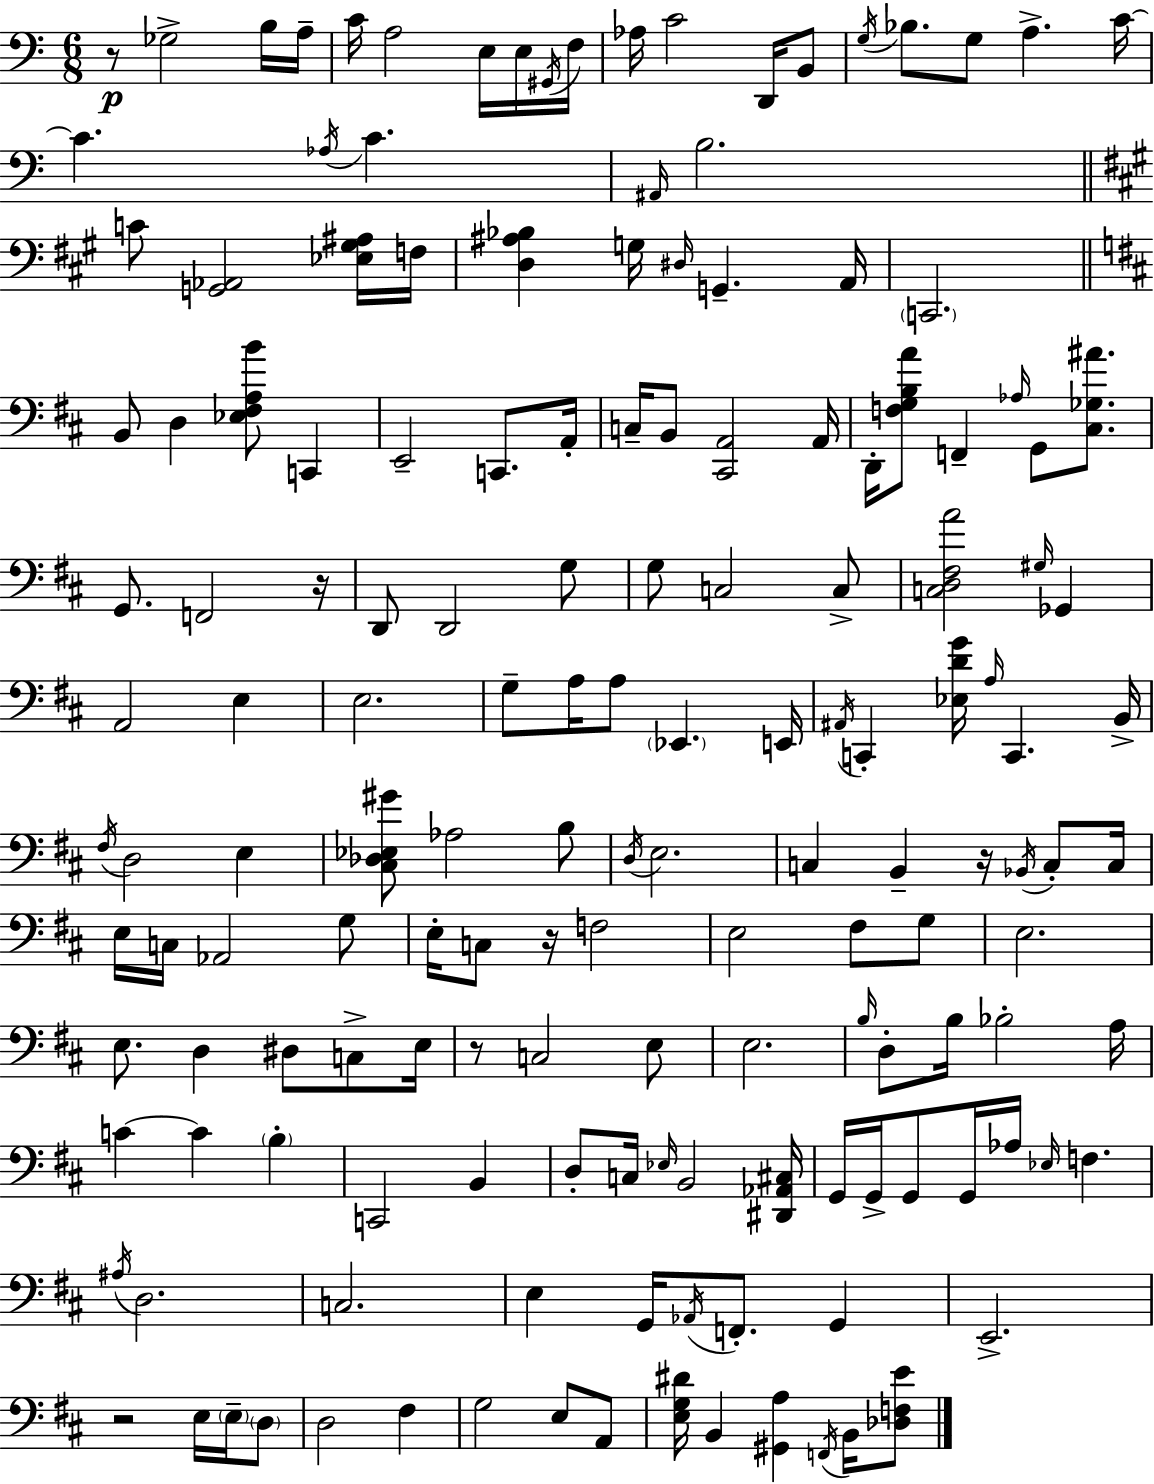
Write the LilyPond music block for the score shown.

{
  \clef bass
  \numericTimeSignature
  \time 6/8
  \key a \minor
  r8\p ges2-> b16 a16-- | c'16 a2 e16 e16 \acciaccatura { gis,16 } f16 | aes16 c'2 d,16 b,8 | \acciaccatura { g16 } bes8. g8 a4.-> c'16~ | \break c'4. \acciaccatura { aes16 } c'4. | \grace { ais,16 } b2. | \bar "||" \break \key a \major c'8 <g, aes,>2 <ees gis ais>16 f16 | <d ais bes>4 g16 \grace { dis16 } g,4.-- a,16 | \parenthesize c,2. | \bar "||" \break \key b \minor b,8 d4 <ees fis a b'>8 c,4 | e,2-- c,8. a,16-. | c16-- b,8 <cis, a,>2 a,16 | d,16-. <f g b a'>8 f,4-- \grace { aes16 } g,8 <cis ges ais'>8. | \break g,8. f,2 r16 | d,8 d,2 g8 | g8 c2 c8-> | <c d fis a'>2 \grace { gis16 } ges,4 | \break a,2 e4 | e2. | g8-- a16 a8 \parenthesize ees,4. e,16 | \acciaccatura { ais,16 } c,4-. <ees d' g'>16 \grace { a16 } c,4. b,16-> | \break \acciaccatura { fis16 } d2 e4 | <cis des ees gis'>8 aes2 b8 | \acciaccatura { d16 } e2. | c4 b,4-- r16 \acciaccatura { bes,16 } c8-. c16 | \break e16 c16 aes,2 g8 | e16-. c8 r16 f2 | e2 fis8 g8 | e2. | \break e8. d4 dis8 c8-> e16 | r8 c2 e8 | e2. | \grace { b16 } d8-. b16 bes2-. a16 | \break c'4~ c'4 \parenthesize b4-. | c,2 b,4 | d8-. c16 \grace { ees16 } b,2 <dis, aes, cis>16 | g,16 g,16-> g,8 g,16 aes16 \grace { ees16 } f4. | \break \acciaccatura { ais16 } d2. | c2. | e4 g,16 \acciaccatura { aes,16 } f,8.-. g,4 | e,2.-> | \break r2 e16 \parenthesize e16-- \parenthesize d8 | d2 fis4 | g2 e8 a,8 | <e g dis'>16 b,4 <gis, a>4 \acciaccatura { f,16 } b,16 <des f e'>8 | \break \bar "|."
}